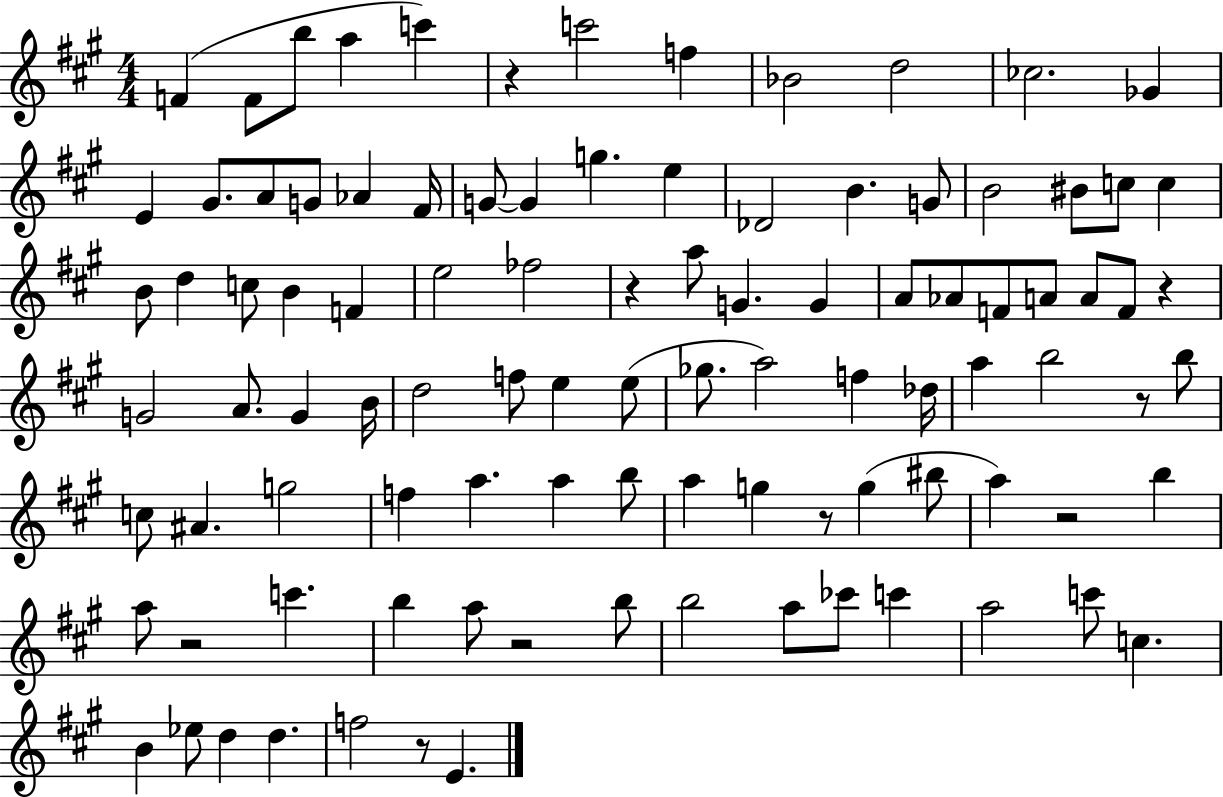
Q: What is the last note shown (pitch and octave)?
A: E4